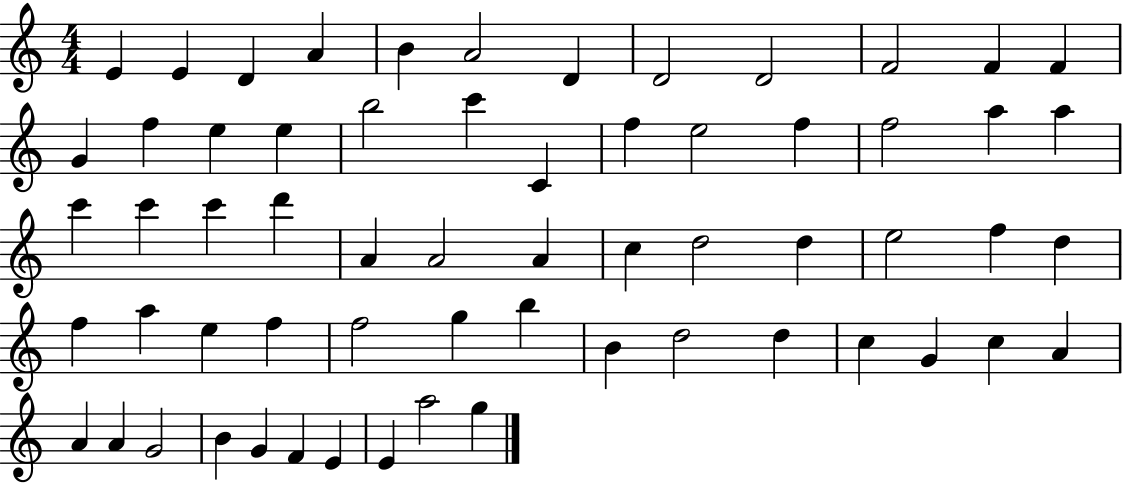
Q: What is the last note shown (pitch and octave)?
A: G5